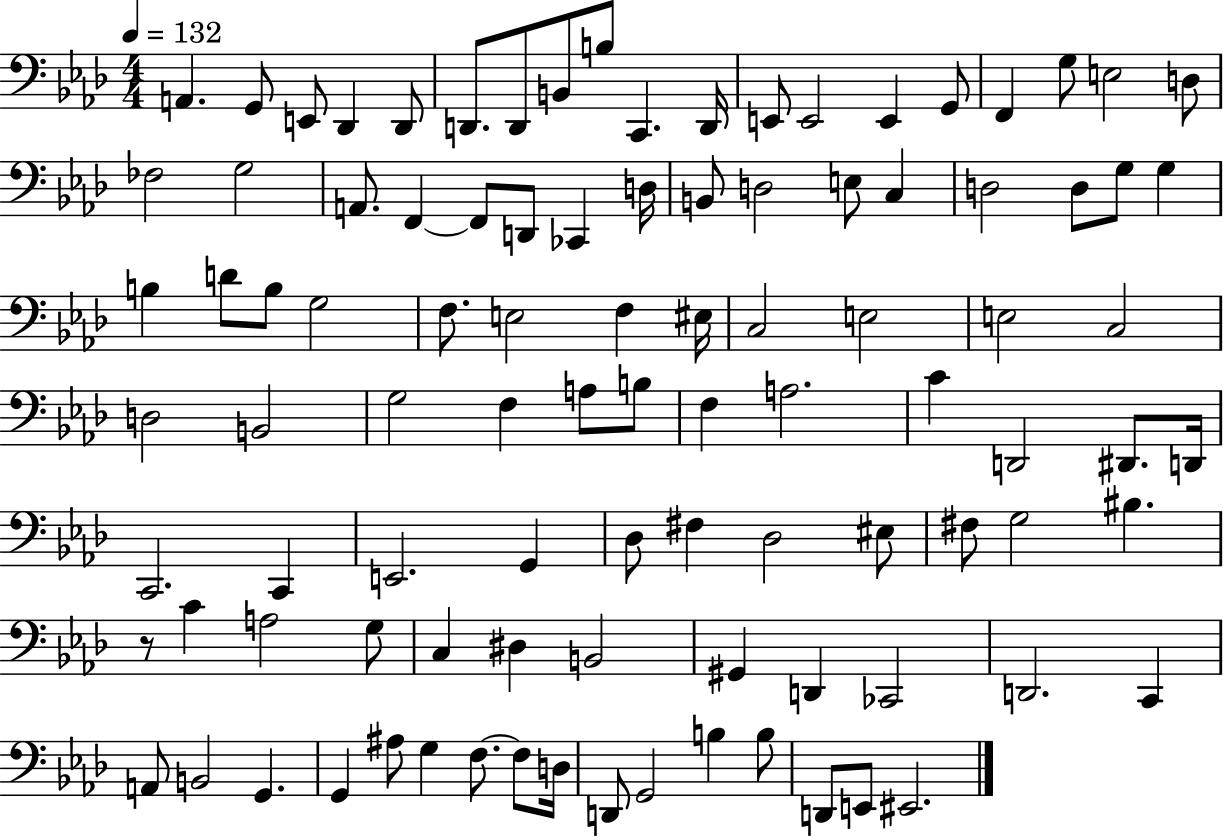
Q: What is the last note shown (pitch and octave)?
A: E#2